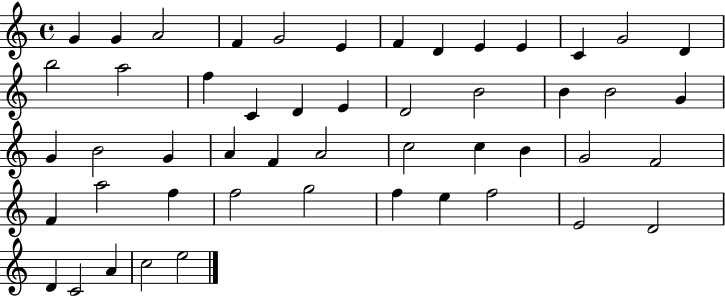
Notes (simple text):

G4/q G4/q A4/h F4/q G4/h E4/q F4/q D4/q E4/q E4/q C4/q G4/h D4/q B5/h A5/h F5/q C4/q D4/q E4/q D4/h B4/h B4/q B4/h G4/q G4/q B4/h G4/q A4/q F4/q A4/h C5/h C5/q B4/q G4/h F4/h F4/q A5/h F5/q F5/h G5/h F5/q E5/q F5/h E4/h D4/h D4/q C4/h A4/q C5/h E5/h